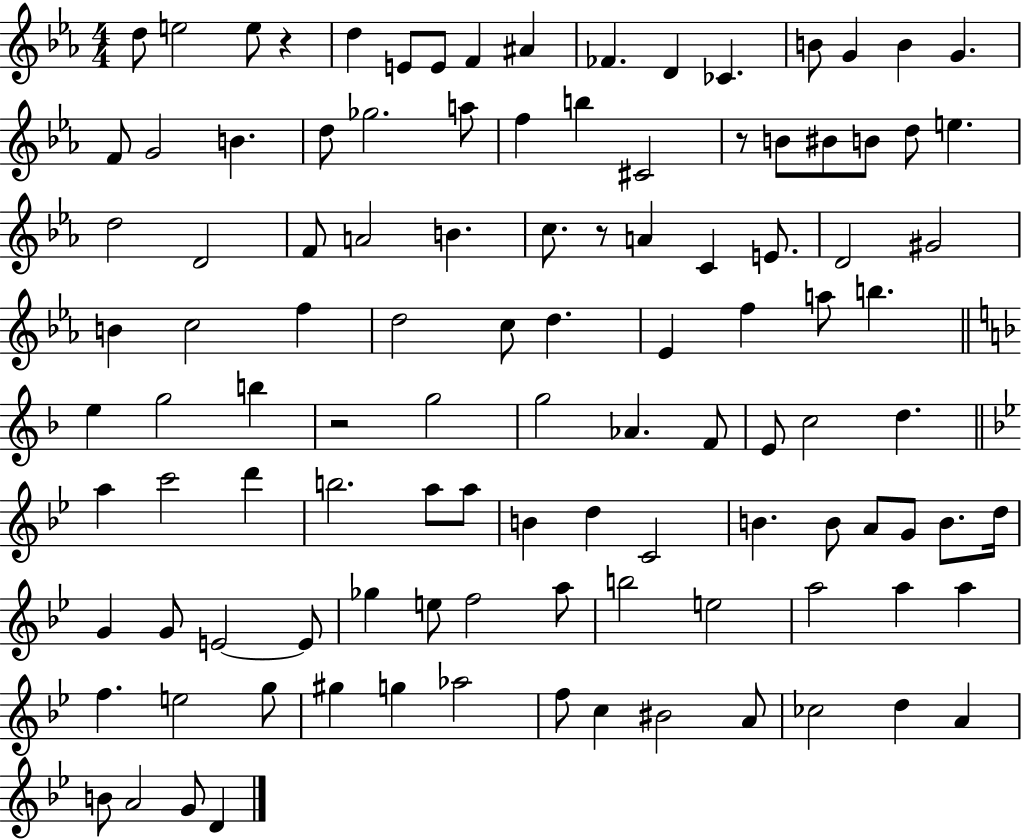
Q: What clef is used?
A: treble